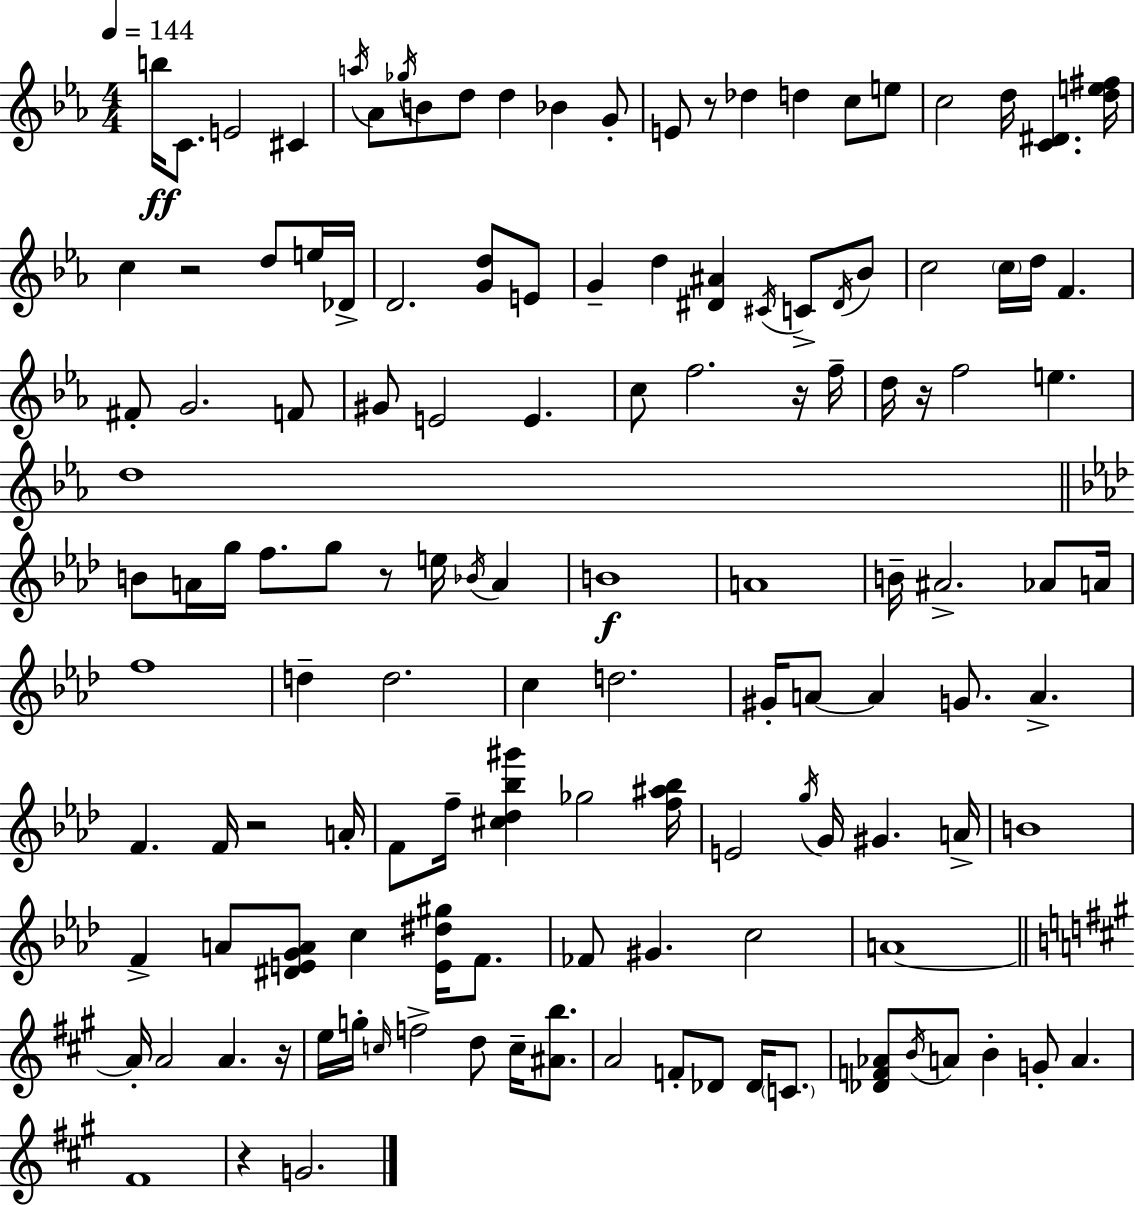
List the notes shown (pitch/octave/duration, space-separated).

B5/s C4/e. E4/h C#4/q {A5/s} Ab4/e {Gb5/s} B4/e D5/e D5/q Bb4/q G4/e E4/e R/e Db5/q D5/q C5/e E5/e C5/h D5/s [C4,D#4]/q. [D5,E5,F#5]/s C5/q R/h D5/e E5/s Db4/s D4/h. [G4,D5]/e E4/e G4/q D5/q [D#4,A#4]/q {C#4/s} C4/e {D#4/s} Bb4/e C5/h C5/s D5/s F4/q. F#4/e G4/h. F4/e G#4/e E4/h E4/q. C5/e F5/h. R/s F5/s D5/s R/s F5/h E5/q. D5/w B4/e A4/s G5/s F5/e. G5/e R/e E5/s {Bb4/s} A4/q B4/w A4/w B4/s A#4/h. Ab4/e A4/s F5/w D5/q D5/h. C5/q D5/h. G#4/s A4/e A4/q G4/e. A4/q. F4/q. F4/s R/h A4/s F4/e F5/s [C#5,Db5,Bb5,G#6]/q Gb5/h [F5,A#5,Bb5]/s E4/h {G5/s} G4/s G#4/q. A4/s B4/w F4/q A4/e [D#4,E4,G4,A4]/e C5/q [E4,D#5,G#5]/s F4/e. Fb4/e G#4/q. C5/h A4/w A4/s A4/h A4/q. R/s E5/s G5/s {C5/s} F5/h D5/e C5/s [A#4,B5]/e. A4/h F4/e Db4/e Db4/s C4/e. [Db4,F4,Ab4]/e {B4/s} A4/e B4/q G4/e A4/q. F#4/w R/q G4/h.